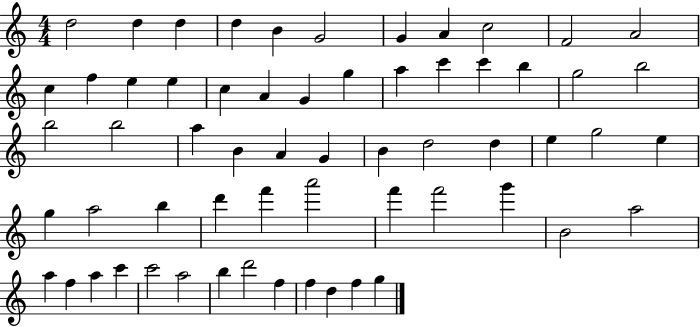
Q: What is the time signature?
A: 4/4